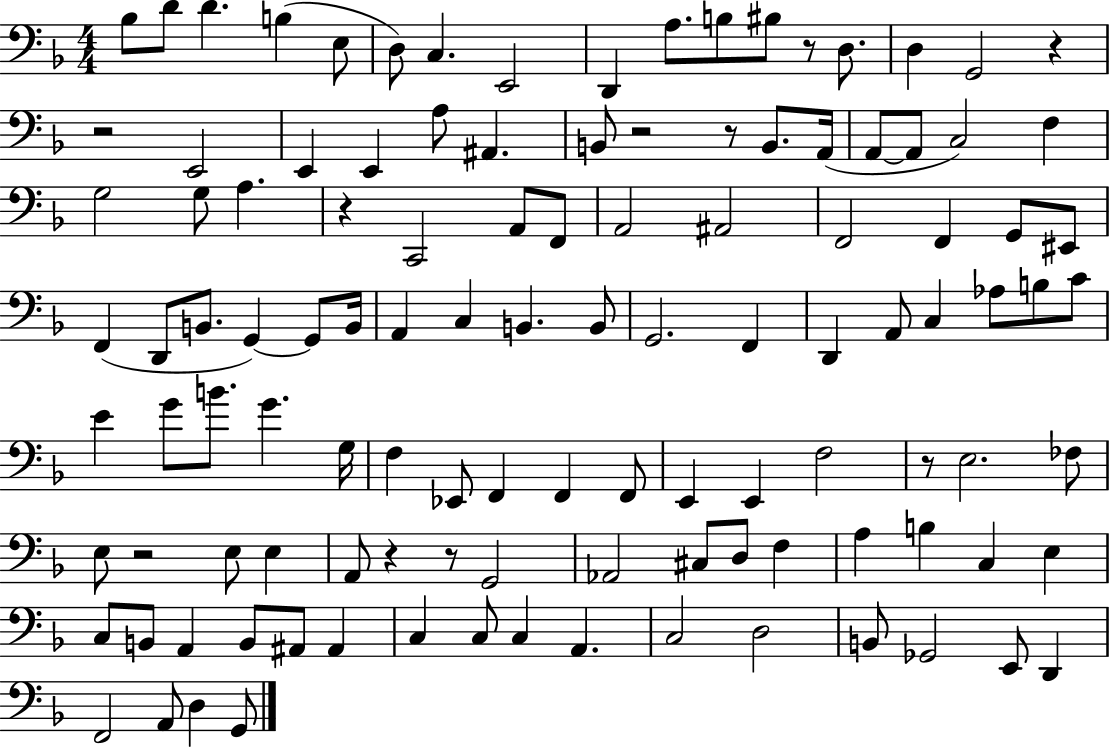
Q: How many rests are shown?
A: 10